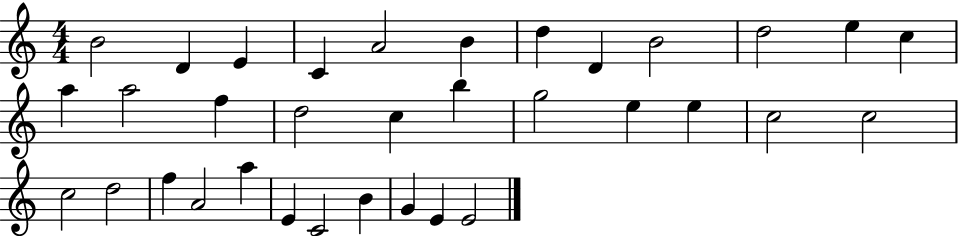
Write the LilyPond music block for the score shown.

{
  \clef treble
  \numericTimeSignature
  \time 4/4
  \key c \major
  b'2 d'4 e'4 | c'4 a'2 b'4 | d''4 d'4 b'2 | d''2 e''4 c''4 | \break a''4 a''2 f''4 | d''2 c''4 b''4 | g''2 e''4 e''4 | c''2 c''2 | \break c''2 d''2 | f''4 a'2 a''4 | e'4 c'2 b'4 | g'4 e'4 e'2 | \break \bar "|."
}